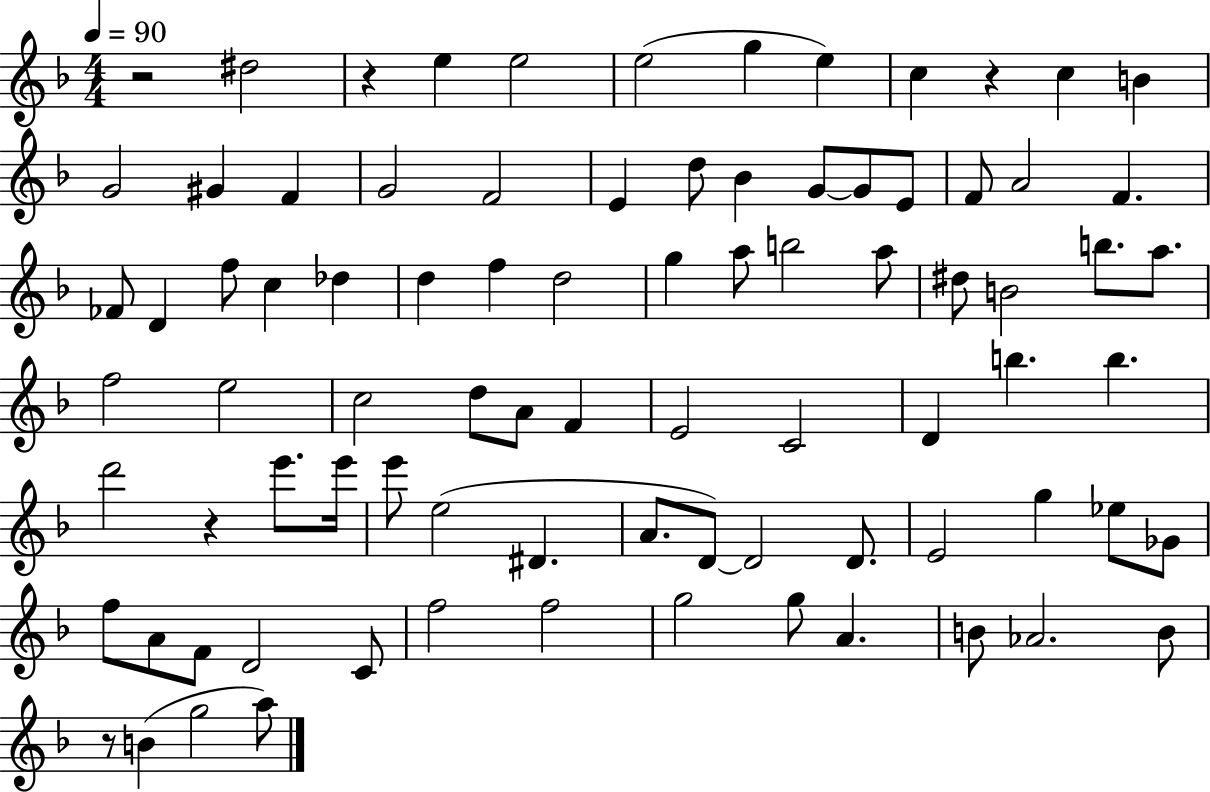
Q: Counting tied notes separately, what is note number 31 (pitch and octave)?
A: D5